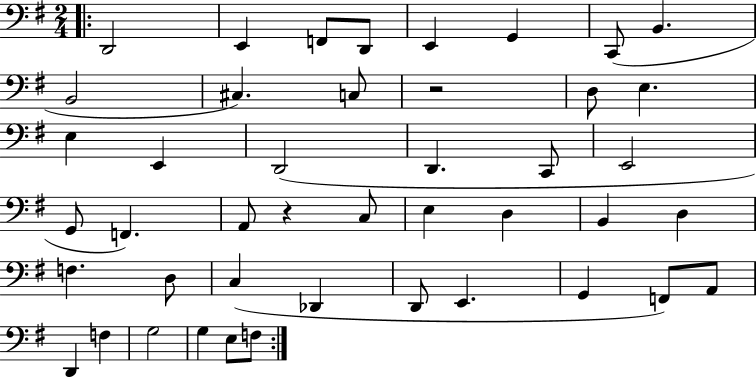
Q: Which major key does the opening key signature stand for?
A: G major